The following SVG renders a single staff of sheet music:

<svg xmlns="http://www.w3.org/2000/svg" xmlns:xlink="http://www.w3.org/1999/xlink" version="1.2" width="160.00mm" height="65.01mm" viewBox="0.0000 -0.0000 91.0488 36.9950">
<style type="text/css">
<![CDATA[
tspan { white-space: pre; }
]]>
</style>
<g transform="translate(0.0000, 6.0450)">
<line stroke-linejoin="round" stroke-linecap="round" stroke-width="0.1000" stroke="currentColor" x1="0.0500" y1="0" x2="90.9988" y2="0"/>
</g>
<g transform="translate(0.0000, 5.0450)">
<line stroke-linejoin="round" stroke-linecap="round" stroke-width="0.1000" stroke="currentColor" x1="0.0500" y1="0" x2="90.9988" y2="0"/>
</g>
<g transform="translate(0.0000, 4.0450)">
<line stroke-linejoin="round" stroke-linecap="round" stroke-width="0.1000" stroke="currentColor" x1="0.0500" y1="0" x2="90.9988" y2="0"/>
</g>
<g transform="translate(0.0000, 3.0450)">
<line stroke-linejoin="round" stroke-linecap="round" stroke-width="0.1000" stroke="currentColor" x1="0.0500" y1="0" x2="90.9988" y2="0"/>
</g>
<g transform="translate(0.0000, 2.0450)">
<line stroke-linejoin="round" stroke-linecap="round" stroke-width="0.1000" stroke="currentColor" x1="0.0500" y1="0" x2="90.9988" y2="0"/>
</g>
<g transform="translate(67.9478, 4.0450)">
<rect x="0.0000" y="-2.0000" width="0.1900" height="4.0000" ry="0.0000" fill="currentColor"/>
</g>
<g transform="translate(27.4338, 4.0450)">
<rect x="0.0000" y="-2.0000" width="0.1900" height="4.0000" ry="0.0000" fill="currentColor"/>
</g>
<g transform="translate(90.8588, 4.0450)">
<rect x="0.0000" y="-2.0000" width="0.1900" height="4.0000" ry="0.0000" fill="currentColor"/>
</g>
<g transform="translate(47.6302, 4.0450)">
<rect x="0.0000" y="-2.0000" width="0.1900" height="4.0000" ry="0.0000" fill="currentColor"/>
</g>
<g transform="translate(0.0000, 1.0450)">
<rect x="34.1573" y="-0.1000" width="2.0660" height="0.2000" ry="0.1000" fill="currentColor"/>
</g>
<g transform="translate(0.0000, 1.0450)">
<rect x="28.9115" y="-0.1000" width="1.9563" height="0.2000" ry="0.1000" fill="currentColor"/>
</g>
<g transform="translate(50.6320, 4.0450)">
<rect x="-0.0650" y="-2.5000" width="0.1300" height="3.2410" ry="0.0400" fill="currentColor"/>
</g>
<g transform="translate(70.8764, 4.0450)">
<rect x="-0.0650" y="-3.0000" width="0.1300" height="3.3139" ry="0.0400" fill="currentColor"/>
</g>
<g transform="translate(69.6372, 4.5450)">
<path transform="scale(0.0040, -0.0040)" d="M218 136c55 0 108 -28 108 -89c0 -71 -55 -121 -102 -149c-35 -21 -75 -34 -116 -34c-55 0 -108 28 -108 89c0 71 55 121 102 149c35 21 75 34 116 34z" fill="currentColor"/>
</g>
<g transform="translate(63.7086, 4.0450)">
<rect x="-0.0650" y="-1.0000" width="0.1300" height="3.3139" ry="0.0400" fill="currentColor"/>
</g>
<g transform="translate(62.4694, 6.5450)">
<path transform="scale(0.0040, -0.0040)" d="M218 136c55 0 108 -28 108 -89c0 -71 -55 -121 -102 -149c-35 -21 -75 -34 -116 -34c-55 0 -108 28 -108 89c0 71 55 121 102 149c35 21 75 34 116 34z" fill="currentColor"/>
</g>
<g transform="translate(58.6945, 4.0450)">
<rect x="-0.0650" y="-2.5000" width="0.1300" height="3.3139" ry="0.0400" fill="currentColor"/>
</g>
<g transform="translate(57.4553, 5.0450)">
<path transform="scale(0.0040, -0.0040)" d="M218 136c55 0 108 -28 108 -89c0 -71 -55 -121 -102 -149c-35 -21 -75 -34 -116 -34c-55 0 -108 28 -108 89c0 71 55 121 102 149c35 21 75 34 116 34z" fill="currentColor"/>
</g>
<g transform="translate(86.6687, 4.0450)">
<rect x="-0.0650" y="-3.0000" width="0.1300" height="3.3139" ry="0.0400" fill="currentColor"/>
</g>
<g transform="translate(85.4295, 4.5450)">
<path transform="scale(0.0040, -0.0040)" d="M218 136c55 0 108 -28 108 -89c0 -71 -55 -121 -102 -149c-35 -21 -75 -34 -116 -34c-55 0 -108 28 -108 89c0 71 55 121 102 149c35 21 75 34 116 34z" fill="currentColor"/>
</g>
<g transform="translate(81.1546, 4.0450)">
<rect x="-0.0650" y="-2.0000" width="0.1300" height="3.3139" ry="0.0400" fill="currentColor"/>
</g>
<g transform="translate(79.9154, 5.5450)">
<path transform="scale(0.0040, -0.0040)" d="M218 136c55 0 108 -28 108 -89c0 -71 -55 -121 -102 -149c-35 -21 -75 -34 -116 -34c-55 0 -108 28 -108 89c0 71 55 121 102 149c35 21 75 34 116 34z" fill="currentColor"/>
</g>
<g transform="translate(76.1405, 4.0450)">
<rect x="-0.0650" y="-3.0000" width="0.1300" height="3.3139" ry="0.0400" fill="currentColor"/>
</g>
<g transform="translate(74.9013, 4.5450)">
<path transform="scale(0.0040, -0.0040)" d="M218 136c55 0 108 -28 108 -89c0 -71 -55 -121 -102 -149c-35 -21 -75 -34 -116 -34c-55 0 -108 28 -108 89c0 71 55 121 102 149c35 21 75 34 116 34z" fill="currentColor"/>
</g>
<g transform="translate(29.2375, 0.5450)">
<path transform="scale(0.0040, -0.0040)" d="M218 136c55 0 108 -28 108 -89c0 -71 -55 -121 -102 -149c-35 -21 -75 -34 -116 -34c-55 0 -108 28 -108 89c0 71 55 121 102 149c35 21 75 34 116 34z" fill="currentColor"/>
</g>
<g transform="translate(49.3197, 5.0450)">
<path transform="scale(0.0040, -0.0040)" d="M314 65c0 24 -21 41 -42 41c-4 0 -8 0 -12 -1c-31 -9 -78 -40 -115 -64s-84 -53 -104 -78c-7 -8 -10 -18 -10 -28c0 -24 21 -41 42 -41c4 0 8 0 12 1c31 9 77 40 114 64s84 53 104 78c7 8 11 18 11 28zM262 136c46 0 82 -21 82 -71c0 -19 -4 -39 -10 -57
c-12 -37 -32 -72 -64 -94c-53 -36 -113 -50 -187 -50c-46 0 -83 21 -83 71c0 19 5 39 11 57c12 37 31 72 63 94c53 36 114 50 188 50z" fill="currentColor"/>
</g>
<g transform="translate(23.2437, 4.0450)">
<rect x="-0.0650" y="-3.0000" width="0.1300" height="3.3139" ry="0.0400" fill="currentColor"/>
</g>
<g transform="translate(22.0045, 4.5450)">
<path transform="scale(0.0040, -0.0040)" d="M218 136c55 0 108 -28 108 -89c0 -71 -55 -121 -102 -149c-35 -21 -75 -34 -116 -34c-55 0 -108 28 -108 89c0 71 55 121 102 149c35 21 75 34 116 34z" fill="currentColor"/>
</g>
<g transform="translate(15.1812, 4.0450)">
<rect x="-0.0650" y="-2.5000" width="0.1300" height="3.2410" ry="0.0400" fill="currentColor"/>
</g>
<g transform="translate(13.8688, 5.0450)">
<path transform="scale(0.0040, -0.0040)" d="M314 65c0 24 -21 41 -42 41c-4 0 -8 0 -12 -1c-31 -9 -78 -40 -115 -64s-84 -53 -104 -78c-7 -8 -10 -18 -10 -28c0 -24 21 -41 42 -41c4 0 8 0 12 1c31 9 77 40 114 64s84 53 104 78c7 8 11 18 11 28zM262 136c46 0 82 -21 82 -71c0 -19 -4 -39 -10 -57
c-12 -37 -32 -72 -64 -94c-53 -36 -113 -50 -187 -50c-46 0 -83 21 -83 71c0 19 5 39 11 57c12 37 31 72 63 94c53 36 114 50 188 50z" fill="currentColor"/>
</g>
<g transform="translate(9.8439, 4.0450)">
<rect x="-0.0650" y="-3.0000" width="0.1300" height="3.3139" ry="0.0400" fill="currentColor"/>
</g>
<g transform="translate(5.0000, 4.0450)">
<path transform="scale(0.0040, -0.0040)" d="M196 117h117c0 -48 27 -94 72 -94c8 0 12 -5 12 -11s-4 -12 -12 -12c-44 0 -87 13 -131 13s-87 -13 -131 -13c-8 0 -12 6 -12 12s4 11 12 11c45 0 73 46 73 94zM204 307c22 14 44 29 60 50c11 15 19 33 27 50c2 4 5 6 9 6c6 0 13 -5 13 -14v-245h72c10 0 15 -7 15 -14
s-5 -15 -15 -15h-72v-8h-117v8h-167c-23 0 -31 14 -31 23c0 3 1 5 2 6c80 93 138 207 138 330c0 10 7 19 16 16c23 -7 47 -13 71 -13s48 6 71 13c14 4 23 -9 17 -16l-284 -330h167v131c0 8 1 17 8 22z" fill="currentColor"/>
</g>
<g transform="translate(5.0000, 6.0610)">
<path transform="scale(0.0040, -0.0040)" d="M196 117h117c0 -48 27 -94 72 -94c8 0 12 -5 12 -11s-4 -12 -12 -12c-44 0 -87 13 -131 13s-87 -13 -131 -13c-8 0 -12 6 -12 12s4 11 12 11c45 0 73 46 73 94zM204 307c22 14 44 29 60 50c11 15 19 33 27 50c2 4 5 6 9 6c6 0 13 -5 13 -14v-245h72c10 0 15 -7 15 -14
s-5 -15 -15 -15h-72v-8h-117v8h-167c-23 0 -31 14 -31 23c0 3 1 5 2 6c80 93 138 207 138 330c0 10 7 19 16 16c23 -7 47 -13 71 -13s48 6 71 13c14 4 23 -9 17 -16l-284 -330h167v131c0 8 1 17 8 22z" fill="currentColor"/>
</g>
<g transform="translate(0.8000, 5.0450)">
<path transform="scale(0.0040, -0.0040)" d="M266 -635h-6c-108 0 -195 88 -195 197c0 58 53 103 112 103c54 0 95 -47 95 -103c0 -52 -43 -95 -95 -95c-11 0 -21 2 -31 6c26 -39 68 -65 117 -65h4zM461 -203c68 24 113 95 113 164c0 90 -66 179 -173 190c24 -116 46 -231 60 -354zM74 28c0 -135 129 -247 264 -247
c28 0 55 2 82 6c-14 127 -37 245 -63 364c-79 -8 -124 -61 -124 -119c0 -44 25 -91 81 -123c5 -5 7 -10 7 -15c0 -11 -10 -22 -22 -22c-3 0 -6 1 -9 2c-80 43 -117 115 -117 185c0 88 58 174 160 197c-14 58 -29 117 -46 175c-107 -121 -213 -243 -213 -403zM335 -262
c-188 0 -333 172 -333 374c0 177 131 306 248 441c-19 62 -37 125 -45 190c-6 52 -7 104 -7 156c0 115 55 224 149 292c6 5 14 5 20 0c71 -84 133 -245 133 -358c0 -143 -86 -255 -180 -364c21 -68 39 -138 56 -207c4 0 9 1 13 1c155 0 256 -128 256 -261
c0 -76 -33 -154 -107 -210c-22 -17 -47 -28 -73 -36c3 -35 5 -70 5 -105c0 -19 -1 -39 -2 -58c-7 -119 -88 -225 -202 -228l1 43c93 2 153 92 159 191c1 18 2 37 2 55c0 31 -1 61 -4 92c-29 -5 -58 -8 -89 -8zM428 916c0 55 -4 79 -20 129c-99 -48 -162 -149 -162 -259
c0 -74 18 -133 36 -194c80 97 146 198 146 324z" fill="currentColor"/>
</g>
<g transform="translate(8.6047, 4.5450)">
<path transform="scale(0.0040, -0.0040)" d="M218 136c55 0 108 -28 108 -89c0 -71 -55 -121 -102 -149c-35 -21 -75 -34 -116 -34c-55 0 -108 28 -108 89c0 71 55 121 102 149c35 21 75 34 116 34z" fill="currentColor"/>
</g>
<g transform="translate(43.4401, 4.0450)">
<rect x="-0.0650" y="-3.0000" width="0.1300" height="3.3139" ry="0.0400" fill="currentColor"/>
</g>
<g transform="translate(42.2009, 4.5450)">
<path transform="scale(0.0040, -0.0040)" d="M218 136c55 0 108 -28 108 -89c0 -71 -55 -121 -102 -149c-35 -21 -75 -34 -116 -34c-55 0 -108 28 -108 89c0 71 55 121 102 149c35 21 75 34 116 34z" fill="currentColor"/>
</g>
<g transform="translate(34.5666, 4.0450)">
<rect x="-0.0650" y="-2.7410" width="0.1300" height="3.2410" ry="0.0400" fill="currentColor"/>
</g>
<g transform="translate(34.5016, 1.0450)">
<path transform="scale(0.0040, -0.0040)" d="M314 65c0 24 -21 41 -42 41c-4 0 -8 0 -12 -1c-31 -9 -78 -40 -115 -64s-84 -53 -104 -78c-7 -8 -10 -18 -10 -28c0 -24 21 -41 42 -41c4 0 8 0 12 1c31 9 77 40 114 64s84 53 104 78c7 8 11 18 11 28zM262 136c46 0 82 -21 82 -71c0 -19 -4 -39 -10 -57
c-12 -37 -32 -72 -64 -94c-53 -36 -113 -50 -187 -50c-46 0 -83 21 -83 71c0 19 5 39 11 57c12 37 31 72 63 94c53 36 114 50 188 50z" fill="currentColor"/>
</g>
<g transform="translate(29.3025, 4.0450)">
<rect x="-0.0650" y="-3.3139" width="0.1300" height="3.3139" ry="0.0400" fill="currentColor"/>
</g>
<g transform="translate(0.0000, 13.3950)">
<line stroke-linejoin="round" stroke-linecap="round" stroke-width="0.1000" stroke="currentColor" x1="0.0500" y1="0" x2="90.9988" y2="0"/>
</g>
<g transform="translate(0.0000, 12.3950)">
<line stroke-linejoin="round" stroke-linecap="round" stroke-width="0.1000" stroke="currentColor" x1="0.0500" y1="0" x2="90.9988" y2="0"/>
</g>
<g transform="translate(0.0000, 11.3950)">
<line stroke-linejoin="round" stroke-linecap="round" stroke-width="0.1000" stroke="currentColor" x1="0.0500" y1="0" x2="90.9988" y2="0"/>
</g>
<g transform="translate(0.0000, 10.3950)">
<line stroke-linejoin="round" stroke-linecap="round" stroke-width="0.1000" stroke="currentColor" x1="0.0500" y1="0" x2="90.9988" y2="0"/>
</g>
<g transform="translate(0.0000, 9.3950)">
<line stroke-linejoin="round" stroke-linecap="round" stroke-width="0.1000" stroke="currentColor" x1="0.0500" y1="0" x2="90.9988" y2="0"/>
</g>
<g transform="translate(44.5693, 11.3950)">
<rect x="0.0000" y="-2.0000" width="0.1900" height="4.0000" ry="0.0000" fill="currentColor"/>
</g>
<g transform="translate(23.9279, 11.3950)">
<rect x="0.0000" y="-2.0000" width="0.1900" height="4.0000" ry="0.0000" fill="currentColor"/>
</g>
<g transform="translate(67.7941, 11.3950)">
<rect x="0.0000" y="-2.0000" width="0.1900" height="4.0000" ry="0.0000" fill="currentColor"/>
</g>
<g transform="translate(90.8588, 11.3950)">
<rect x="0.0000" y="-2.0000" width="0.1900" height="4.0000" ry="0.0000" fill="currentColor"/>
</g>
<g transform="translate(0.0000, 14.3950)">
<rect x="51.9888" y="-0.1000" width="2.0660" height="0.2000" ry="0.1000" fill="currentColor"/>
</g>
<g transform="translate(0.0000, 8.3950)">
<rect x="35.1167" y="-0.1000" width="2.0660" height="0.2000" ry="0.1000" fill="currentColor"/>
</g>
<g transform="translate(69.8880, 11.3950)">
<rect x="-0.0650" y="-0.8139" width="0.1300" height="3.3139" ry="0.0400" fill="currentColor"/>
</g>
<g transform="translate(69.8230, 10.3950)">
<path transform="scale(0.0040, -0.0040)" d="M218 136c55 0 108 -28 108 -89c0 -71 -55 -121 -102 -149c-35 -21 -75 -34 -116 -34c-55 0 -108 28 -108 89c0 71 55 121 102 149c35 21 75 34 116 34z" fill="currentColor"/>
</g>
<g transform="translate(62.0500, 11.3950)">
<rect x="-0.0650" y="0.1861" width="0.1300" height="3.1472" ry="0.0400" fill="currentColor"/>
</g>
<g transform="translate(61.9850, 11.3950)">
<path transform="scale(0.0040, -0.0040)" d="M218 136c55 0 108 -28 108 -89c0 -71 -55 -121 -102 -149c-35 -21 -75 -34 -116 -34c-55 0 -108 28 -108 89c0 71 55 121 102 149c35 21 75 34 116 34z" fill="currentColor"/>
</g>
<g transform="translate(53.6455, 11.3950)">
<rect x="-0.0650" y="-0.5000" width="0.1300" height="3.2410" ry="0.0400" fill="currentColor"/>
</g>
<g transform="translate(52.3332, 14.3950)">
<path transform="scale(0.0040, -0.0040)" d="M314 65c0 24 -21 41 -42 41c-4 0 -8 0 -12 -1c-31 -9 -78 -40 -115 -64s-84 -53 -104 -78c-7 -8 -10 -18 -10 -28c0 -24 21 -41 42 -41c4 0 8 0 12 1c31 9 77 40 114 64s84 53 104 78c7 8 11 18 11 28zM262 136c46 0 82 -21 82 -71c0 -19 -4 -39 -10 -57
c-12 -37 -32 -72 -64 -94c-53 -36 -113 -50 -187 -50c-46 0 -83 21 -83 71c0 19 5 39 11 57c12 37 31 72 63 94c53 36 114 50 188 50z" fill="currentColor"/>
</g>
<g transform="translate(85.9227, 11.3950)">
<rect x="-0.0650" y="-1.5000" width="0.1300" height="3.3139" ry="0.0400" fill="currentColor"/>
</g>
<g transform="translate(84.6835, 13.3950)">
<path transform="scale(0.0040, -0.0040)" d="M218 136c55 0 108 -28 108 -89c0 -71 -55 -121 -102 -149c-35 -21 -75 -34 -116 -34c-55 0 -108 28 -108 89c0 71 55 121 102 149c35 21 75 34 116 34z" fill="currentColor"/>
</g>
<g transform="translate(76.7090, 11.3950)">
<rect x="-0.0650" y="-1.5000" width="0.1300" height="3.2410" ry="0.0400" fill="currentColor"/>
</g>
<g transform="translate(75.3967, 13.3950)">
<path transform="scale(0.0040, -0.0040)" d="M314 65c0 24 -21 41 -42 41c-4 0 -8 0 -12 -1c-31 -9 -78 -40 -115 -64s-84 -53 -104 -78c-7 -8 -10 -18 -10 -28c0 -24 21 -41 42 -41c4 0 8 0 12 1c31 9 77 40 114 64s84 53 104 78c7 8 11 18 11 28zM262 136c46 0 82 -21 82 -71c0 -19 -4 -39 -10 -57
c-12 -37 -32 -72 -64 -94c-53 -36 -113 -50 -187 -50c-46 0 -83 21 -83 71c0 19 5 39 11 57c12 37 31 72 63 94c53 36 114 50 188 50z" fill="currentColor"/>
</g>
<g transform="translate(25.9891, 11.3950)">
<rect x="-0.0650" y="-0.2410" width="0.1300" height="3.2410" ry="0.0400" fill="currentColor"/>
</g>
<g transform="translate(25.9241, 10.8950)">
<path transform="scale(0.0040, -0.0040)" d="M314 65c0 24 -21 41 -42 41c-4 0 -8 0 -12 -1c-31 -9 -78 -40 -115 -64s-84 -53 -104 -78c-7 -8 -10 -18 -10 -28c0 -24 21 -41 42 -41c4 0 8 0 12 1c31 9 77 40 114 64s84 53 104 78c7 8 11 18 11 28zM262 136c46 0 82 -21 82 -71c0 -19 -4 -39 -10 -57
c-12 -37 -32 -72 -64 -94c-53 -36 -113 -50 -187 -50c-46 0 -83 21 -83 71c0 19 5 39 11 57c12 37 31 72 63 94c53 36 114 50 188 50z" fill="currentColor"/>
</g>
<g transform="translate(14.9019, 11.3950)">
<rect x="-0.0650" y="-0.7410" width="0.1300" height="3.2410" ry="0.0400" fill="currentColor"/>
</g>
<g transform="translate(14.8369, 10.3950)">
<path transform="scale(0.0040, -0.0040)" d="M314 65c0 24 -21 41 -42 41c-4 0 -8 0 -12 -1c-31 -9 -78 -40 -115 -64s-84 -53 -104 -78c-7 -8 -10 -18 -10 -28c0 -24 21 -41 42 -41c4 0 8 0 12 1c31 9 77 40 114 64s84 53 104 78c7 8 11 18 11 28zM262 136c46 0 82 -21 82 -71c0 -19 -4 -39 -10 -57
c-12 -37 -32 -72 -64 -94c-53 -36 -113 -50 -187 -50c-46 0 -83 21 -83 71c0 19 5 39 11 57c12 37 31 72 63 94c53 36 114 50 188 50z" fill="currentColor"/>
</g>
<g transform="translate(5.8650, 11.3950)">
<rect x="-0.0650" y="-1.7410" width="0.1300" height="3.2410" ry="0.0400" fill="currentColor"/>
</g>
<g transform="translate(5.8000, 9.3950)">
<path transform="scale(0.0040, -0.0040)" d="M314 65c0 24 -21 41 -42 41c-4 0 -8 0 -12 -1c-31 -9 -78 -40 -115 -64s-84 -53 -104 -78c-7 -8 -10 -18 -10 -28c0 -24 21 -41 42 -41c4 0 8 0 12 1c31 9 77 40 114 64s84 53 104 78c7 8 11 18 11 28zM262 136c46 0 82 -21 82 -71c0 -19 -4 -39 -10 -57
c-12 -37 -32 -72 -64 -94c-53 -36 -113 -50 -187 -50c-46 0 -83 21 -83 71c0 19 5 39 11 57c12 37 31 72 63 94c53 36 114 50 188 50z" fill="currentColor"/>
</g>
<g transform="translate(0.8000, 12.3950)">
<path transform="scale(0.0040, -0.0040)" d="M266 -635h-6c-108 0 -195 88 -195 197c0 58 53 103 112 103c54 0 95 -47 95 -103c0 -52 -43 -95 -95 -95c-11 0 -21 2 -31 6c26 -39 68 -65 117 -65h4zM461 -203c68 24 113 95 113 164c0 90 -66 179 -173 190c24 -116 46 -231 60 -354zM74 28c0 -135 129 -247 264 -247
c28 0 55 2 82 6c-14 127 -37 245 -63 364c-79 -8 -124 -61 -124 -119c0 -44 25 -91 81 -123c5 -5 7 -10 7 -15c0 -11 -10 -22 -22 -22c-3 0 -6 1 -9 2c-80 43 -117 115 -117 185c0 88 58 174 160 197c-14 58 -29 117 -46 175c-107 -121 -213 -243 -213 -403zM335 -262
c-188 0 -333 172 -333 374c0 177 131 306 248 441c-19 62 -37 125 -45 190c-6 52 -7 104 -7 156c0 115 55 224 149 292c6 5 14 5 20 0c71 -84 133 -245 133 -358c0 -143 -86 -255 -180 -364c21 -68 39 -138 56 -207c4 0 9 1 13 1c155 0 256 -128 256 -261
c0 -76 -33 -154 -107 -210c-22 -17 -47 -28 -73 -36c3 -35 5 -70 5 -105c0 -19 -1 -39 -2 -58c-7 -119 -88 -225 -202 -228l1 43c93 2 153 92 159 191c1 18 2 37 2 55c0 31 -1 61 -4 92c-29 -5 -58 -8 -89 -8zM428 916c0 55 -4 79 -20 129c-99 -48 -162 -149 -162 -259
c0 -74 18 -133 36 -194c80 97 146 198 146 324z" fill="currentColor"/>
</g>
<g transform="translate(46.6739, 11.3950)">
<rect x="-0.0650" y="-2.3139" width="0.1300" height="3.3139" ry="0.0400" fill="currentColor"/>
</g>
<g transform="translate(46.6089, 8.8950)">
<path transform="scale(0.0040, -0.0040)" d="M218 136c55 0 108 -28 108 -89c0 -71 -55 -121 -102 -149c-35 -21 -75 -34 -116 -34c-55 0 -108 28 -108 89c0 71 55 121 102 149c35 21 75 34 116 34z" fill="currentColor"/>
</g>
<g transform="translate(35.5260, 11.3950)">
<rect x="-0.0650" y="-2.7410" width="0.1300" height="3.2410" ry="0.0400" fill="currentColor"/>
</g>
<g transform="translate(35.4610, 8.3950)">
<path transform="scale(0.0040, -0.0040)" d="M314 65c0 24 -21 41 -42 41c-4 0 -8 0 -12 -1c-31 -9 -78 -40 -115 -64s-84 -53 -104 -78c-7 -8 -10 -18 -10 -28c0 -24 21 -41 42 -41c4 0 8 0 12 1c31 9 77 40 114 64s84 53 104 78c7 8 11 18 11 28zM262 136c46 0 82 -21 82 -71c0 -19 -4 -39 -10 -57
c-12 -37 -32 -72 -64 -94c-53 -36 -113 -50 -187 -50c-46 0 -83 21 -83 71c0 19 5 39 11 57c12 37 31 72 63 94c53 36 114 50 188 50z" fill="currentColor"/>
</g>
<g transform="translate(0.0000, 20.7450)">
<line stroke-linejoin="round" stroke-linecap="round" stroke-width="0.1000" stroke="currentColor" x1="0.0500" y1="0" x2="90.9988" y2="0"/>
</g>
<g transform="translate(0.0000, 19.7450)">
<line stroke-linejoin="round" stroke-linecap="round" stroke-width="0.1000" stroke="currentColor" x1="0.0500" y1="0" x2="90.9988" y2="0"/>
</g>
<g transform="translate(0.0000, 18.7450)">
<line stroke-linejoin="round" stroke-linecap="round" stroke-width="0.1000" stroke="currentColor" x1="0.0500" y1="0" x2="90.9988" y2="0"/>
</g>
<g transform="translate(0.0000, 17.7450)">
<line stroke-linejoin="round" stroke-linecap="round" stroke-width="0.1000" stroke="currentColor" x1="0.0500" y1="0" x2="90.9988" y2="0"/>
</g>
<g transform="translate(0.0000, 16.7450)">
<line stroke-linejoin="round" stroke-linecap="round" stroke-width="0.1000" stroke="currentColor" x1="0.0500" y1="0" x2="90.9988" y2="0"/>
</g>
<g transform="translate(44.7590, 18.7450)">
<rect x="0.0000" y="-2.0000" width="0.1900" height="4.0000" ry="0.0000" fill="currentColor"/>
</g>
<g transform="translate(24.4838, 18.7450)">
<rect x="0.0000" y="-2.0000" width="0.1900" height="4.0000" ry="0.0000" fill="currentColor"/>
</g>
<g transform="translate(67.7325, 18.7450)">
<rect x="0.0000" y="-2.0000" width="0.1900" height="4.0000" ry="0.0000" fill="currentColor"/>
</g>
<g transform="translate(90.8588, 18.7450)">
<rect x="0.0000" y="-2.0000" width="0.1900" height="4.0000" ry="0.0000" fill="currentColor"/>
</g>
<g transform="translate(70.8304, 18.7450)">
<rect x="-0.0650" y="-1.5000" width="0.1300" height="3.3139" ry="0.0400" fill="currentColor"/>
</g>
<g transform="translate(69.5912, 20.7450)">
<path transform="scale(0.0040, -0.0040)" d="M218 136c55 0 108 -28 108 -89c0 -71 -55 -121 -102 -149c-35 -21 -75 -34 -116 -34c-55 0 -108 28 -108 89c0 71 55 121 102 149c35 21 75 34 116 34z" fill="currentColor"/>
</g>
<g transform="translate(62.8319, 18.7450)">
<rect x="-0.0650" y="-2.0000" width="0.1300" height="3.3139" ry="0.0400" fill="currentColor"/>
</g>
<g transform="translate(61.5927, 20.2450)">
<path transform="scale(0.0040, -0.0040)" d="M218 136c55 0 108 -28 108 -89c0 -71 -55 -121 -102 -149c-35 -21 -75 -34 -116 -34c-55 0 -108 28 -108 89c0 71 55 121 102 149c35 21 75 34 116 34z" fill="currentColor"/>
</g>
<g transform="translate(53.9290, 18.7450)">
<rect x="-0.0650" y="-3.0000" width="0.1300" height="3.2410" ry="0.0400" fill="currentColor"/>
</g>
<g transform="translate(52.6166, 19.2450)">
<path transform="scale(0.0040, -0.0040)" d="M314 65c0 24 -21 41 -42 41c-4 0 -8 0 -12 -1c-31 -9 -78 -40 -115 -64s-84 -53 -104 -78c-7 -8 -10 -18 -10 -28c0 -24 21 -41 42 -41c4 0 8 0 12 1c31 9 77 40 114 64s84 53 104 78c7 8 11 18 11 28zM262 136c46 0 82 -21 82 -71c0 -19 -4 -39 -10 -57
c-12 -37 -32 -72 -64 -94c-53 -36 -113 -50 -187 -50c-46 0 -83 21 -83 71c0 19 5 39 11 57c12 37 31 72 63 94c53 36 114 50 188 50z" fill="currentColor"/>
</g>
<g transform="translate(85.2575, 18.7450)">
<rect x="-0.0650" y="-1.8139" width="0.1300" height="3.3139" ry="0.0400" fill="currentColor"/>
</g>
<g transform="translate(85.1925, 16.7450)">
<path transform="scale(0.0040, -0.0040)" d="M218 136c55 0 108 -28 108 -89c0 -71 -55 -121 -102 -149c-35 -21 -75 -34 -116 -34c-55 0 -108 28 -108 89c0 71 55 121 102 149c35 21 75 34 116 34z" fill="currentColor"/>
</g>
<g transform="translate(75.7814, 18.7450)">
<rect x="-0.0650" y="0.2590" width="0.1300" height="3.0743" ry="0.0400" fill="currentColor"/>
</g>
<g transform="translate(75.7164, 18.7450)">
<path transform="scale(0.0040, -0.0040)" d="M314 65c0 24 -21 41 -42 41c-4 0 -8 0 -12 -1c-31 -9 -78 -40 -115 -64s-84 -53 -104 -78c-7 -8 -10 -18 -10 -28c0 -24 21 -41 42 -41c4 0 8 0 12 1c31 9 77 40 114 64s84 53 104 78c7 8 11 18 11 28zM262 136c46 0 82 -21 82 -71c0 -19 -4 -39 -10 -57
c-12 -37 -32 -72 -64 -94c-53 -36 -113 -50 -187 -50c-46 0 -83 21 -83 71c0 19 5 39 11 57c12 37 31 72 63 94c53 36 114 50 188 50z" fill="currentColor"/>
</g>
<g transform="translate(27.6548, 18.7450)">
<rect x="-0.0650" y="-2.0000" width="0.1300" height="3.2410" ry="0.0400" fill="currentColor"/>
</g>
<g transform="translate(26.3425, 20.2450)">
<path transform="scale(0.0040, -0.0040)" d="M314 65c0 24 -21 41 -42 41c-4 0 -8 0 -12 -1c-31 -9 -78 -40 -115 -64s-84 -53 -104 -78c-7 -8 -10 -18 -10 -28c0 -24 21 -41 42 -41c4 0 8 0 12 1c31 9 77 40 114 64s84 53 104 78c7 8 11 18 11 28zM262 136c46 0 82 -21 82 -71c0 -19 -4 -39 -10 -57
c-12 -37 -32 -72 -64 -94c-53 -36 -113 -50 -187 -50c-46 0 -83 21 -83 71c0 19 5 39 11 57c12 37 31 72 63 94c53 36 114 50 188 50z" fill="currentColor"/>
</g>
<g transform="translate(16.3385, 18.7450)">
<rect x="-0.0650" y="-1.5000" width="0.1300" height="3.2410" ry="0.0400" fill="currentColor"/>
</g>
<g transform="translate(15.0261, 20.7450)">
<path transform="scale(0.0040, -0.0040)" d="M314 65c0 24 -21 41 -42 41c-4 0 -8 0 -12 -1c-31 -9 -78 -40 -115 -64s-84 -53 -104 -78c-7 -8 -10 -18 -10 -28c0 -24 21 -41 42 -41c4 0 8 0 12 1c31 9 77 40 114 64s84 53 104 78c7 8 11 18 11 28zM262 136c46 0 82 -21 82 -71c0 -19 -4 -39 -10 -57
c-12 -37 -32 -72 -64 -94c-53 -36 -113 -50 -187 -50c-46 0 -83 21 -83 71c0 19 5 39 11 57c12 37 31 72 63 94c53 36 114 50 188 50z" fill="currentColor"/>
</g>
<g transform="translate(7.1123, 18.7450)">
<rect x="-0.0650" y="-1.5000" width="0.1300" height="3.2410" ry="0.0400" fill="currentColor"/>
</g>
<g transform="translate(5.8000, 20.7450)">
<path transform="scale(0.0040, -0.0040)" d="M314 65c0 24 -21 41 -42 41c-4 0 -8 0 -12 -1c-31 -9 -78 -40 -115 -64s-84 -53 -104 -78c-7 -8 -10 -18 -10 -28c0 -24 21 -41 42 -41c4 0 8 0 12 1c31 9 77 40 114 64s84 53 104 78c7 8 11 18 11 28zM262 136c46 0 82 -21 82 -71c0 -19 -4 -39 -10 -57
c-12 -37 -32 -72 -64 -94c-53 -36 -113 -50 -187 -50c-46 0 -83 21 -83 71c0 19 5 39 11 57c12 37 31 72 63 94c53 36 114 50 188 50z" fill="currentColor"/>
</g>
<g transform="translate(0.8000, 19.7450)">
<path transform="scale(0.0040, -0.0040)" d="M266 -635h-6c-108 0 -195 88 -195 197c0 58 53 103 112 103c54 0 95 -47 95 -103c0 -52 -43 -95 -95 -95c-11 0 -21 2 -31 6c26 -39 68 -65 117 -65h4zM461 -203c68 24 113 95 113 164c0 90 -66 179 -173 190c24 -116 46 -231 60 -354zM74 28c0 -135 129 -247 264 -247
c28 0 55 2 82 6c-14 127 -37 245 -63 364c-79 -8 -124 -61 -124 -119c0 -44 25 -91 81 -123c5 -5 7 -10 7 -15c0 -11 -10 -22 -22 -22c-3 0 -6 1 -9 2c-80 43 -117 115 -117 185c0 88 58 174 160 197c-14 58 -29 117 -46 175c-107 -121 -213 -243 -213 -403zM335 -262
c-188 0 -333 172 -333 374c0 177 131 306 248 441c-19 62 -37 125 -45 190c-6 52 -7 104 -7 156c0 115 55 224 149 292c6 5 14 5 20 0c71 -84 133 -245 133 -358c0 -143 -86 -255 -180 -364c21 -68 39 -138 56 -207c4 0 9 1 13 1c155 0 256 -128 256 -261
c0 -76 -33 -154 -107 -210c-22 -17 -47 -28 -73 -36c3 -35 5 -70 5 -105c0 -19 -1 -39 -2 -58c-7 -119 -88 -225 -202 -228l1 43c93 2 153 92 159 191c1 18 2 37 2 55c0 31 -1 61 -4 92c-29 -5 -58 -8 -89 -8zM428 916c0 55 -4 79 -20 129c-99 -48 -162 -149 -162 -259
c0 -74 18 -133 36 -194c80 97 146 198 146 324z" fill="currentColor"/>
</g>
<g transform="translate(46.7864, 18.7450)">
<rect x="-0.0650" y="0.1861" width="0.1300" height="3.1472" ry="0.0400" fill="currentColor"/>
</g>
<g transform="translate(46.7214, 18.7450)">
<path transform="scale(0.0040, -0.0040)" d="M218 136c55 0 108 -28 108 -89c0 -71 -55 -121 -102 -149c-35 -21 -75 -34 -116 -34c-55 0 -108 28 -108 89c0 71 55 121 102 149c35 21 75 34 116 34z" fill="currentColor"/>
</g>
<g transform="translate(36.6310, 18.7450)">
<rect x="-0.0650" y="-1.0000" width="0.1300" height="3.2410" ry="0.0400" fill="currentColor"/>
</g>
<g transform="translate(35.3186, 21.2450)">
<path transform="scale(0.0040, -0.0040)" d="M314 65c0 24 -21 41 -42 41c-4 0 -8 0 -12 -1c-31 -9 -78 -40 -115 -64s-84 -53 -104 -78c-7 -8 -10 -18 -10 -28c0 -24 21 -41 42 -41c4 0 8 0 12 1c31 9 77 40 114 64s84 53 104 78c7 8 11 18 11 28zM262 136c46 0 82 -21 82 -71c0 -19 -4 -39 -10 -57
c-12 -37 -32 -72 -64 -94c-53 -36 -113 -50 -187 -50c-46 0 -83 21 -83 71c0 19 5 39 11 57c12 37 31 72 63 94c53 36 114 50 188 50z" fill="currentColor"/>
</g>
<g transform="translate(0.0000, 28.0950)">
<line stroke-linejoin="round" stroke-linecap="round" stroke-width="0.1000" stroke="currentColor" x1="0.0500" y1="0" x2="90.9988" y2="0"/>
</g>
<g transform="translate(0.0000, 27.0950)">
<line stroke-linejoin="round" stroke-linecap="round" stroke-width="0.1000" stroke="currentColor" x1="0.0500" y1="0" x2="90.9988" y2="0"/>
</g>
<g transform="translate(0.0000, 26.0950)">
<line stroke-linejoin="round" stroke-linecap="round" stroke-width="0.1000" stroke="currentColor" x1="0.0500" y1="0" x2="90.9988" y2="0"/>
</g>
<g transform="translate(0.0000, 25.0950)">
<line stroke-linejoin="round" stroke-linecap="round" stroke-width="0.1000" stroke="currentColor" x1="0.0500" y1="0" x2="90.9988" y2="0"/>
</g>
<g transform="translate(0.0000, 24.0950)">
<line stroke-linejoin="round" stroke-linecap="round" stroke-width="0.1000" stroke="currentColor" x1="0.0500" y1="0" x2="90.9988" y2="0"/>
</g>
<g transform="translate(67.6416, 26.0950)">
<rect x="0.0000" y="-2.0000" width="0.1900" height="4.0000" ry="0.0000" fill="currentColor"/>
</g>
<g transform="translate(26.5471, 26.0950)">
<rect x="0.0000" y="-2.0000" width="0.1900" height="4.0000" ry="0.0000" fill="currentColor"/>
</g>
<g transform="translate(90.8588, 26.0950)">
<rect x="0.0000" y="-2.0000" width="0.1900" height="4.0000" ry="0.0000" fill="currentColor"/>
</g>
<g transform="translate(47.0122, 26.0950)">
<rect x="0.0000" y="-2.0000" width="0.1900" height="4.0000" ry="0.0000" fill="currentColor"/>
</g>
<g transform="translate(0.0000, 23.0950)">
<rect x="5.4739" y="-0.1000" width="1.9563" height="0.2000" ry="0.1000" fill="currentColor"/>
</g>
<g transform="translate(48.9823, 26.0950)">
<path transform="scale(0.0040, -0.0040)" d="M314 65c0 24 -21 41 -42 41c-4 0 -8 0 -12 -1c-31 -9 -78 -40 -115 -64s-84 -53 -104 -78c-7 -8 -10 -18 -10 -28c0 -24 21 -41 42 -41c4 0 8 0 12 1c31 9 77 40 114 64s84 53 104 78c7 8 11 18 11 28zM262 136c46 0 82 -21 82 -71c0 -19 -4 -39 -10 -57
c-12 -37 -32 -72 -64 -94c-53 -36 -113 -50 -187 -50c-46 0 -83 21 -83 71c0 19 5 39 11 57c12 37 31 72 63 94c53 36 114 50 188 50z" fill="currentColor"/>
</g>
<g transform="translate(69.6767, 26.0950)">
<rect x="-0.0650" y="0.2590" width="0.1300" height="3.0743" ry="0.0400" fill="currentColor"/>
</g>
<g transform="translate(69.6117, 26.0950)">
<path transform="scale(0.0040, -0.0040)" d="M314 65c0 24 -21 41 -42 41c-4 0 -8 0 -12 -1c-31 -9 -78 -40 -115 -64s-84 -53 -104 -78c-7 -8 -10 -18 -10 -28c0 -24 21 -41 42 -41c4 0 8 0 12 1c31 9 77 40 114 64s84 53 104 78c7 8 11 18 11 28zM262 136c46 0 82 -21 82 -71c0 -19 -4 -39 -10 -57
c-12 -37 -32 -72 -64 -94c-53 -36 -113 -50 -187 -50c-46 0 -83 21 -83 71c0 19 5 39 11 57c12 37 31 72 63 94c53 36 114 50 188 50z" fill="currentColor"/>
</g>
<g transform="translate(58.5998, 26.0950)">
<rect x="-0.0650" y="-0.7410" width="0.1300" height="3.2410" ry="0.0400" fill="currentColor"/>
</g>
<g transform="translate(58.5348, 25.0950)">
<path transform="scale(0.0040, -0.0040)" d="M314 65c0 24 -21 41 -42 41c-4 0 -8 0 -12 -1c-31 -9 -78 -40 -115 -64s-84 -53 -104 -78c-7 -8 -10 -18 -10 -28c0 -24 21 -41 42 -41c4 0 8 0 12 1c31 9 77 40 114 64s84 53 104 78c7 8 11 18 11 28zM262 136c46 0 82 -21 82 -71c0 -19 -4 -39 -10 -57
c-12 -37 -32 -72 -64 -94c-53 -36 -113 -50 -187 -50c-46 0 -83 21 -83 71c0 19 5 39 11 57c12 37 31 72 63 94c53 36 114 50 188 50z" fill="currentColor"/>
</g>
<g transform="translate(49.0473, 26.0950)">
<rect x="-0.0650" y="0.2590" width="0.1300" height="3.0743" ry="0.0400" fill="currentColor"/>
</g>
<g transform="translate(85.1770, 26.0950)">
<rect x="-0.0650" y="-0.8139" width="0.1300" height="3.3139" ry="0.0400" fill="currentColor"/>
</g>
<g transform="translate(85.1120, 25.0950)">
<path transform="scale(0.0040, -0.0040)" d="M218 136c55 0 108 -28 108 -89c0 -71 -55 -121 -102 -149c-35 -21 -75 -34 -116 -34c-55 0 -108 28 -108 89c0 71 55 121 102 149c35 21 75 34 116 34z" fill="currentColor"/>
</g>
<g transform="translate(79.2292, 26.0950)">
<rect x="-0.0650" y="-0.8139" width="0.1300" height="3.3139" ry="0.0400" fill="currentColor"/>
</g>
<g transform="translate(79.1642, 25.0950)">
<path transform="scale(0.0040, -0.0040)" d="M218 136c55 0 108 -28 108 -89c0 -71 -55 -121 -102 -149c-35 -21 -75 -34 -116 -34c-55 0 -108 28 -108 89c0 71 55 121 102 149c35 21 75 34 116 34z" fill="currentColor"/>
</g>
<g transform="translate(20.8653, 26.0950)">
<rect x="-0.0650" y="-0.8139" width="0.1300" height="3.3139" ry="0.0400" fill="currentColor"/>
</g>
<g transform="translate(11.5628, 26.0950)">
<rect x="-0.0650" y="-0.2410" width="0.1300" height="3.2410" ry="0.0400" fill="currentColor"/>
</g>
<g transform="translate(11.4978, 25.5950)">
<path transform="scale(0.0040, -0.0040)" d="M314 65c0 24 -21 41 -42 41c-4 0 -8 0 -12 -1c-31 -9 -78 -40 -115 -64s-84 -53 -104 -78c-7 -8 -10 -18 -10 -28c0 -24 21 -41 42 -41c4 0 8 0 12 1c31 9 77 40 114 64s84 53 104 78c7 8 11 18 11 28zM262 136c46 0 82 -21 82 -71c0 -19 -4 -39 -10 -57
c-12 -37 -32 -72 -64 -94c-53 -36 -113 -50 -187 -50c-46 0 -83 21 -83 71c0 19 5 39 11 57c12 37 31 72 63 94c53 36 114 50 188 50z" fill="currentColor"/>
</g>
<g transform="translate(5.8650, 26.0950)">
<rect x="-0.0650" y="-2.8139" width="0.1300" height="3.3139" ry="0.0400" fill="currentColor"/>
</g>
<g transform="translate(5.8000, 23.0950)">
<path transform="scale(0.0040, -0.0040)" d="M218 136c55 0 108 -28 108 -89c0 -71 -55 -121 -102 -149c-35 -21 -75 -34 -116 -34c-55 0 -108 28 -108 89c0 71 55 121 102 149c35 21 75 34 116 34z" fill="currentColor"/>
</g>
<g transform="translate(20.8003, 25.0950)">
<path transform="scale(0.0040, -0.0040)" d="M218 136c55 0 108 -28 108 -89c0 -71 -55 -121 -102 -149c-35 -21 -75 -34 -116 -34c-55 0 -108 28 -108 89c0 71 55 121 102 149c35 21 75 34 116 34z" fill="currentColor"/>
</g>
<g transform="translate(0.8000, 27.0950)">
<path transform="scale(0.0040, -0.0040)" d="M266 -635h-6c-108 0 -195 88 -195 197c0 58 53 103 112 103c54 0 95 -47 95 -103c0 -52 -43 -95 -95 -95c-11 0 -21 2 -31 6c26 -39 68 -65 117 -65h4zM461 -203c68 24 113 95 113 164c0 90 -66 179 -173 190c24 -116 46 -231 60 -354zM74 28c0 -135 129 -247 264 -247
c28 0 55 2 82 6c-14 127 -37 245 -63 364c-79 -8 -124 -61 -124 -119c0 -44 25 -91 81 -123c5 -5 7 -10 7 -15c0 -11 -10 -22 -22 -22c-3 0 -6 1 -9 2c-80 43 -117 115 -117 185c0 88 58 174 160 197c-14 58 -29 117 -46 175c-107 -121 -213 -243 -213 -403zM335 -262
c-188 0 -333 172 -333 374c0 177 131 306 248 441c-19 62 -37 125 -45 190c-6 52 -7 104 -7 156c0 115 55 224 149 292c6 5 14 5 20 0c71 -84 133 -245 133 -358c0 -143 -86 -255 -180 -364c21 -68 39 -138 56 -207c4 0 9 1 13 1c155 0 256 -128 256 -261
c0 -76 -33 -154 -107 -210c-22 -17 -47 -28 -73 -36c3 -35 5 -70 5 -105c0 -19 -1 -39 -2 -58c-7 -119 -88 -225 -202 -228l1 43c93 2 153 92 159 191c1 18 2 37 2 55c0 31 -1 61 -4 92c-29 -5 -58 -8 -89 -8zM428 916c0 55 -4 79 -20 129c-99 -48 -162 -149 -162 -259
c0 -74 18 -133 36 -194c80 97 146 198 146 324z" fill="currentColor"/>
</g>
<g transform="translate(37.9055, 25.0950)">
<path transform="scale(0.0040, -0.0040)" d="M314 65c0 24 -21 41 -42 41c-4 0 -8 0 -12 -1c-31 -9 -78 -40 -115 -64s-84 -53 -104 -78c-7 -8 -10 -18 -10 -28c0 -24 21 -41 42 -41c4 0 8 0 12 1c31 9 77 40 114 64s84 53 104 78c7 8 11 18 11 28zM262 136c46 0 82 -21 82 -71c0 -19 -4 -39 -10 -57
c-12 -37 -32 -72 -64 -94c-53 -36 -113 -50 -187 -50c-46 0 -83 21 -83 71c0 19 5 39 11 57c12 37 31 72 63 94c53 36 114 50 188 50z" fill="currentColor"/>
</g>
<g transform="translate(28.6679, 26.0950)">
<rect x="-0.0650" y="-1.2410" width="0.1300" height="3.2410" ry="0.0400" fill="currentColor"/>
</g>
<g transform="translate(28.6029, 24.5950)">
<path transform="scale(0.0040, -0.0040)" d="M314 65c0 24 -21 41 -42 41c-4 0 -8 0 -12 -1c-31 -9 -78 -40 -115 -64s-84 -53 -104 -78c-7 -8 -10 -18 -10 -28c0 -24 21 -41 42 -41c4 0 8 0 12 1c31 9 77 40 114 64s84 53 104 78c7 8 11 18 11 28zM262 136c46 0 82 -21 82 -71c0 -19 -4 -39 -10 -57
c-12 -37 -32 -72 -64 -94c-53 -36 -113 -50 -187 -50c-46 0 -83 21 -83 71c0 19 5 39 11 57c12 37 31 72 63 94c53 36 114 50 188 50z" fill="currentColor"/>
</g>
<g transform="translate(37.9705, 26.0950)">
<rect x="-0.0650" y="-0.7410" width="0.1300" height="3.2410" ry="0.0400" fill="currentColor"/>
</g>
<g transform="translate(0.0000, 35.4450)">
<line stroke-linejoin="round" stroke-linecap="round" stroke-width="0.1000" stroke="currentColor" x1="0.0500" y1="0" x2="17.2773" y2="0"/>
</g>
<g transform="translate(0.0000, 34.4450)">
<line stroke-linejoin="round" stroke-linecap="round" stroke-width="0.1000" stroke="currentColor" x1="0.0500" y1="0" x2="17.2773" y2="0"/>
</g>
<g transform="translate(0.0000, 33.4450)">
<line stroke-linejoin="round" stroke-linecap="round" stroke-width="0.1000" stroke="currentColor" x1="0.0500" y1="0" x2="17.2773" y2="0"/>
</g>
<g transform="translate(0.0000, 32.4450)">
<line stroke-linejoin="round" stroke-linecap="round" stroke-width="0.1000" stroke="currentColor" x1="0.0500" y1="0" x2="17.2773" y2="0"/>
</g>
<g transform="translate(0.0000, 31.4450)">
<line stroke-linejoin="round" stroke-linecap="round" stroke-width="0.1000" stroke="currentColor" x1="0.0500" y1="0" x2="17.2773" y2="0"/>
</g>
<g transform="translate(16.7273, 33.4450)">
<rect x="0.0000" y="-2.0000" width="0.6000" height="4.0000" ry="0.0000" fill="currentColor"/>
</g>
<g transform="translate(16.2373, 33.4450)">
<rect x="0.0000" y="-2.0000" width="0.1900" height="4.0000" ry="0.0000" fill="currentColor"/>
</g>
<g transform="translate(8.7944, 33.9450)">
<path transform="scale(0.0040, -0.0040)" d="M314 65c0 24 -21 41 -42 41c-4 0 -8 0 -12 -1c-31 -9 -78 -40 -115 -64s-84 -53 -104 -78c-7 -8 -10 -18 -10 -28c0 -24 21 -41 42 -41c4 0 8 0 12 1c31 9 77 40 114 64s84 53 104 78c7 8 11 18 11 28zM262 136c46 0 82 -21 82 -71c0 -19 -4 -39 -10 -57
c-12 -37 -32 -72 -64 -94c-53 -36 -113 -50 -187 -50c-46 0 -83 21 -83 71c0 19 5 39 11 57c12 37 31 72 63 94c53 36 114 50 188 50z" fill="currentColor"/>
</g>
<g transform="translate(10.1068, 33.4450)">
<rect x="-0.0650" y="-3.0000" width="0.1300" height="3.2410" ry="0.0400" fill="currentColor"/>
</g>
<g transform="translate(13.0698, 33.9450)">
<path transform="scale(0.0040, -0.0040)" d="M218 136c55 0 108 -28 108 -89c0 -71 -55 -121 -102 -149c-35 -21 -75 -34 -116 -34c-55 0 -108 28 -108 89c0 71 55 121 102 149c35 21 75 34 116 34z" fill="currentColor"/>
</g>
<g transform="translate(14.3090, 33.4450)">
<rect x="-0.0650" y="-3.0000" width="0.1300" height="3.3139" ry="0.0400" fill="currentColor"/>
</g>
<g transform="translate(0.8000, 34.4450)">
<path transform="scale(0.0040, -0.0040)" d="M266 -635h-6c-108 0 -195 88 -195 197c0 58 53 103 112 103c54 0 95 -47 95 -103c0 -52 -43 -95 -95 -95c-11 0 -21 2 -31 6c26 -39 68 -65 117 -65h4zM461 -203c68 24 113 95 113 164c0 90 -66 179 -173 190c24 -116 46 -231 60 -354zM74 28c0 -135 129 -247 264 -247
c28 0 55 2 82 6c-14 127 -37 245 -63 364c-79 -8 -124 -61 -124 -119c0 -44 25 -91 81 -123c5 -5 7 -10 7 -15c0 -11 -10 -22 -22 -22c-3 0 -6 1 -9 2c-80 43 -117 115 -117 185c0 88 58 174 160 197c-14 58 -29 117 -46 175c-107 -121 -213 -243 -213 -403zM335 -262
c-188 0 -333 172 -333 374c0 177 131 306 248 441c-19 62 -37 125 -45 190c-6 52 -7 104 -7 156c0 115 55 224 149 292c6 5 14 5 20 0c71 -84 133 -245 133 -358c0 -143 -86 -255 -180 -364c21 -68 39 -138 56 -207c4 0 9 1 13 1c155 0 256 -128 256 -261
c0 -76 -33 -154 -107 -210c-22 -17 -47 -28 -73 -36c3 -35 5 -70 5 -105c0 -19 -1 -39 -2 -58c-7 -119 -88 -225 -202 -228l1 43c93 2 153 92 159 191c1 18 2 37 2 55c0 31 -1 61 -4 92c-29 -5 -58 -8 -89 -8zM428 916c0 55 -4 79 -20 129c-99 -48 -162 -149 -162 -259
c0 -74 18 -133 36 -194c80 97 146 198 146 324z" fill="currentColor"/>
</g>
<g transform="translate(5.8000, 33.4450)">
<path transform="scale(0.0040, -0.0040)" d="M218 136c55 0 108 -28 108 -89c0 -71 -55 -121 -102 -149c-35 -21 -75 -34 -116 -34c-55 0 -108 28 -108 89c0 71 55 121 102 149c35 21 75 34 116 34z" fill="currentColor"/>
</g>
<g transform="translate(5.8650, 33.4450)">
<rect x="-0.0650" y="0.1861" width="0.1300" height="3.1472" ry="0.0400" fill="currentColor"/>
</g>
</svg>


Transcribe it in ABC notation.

X:1
T:
M:4/4
L:1/8
K:C
A2 G4 A2 | b2 a4 A2 | G4 G2 D2 | A2 A2 F2 A2 |
f4 d4 | c4 a4 | g2 C4 B2 | d2 E4 E2 |
E4 E4 | F4 D4 | B2 A4 F2 | E2 B4 f2 |
a2 c4 d2 | e4 d4 | B4 d4 | B4 d2 d2 |
B2 A4 A2 |]